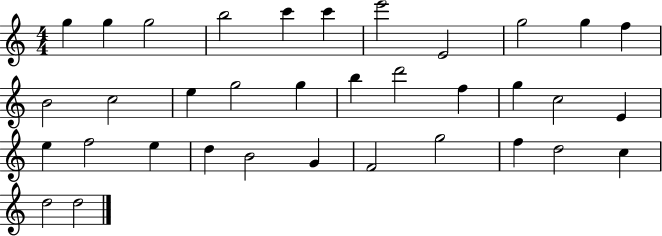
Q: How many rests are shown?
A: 0